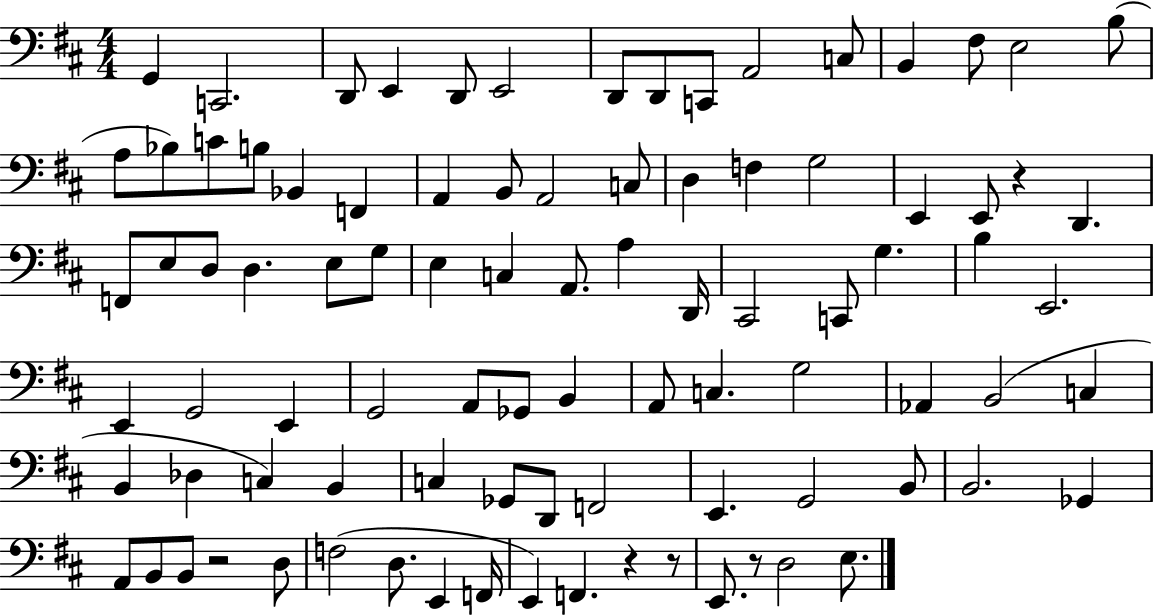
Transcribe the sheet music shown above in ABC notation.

X:1
T:
M:4/4
L:1/8
K:D clef=bass
G,,2 =C,,6 | D,, E,,2 D,, E,,4 | D,, D,, =C,, A,,4 =C, | B,,2 F, E,4 (B, |
A, _B,) =C =B, _B,,2 =F,,2 | A,,2 B,, A,,4 =C, | D,2 =F,2 G,4 | E,,2 E,, z2 D,,3 |
=F,, E, D, D,3 E, G, | E,2 =C,2 A,,3/2 A,2 D,,/2 | C,,4 =C,, G,3 | B,2 E,,6 |
E,,2 G,,4 E,,2 | G,,4 A,, _G,, B,,2 | A,, =C,3 G,4 | _A,,2 (B,,4 =C,2 |
B,,2 _D,2 =C,2) B,,2 | =C,2 _G,, D,, =F,,4 | E,,3 G,,4 B,, | B,,6 _G,,2 |
A,, B,, B,, z4 D, | (=F,4 D,3/2 E,,2 =F,,/2 | E,,2) =F,,3 z2 z | E,,3/2 z D,4 E,3/2 |]